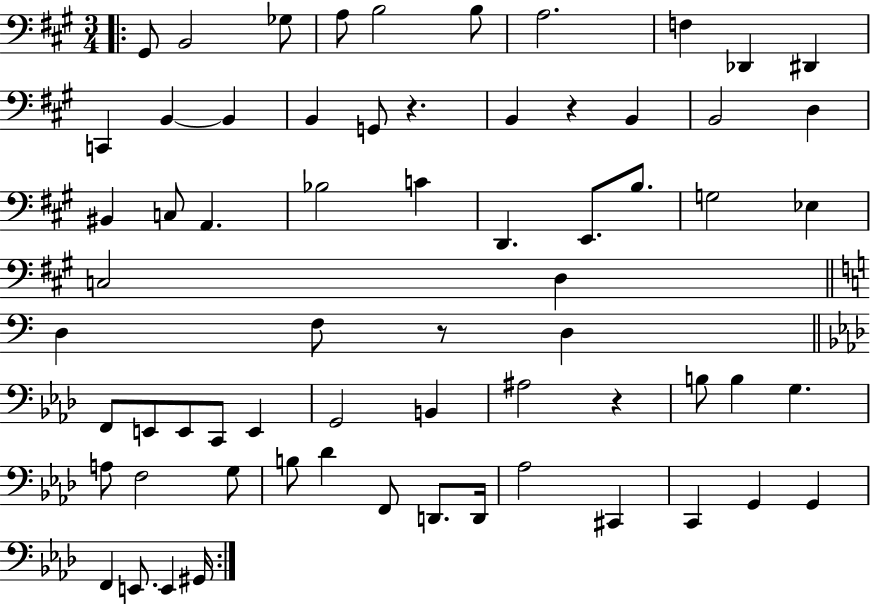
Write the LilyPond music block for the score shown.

{
  \clef bass
  \numericTimeSignature
  \time 3/4
  \key a \major
  \repeat volta 2 { \bar ".|:" gis,8 b,2 ges8 | a8 b2 b8 | a2. | f4 des,4 dis,4 | \break c,4 b,4~ b,4 | b,4 g,8 r4. | b,4 r4 b,4 | b,2 d4 | \break bis,4 c8 a,4. | bes2 c'4 | d,4. e,8. b8. | g2 ees4 | \break c2 d4 | \bar "||" \break \key a \minor d4 f8 r8 d4 | \bar "||" \break \key aes \major f,8 e,8 e,8 c,8 e,4 | g,2 b,4 | ais2 r4 | b8 b4 g4. | \break a8 f2 g8 | b8 des'4 f,8 d,8. d,16 | aes2 cis,4 | c,4 g,4 g,4 | \break f,4 e,8. e,4 gis,16 | }
}